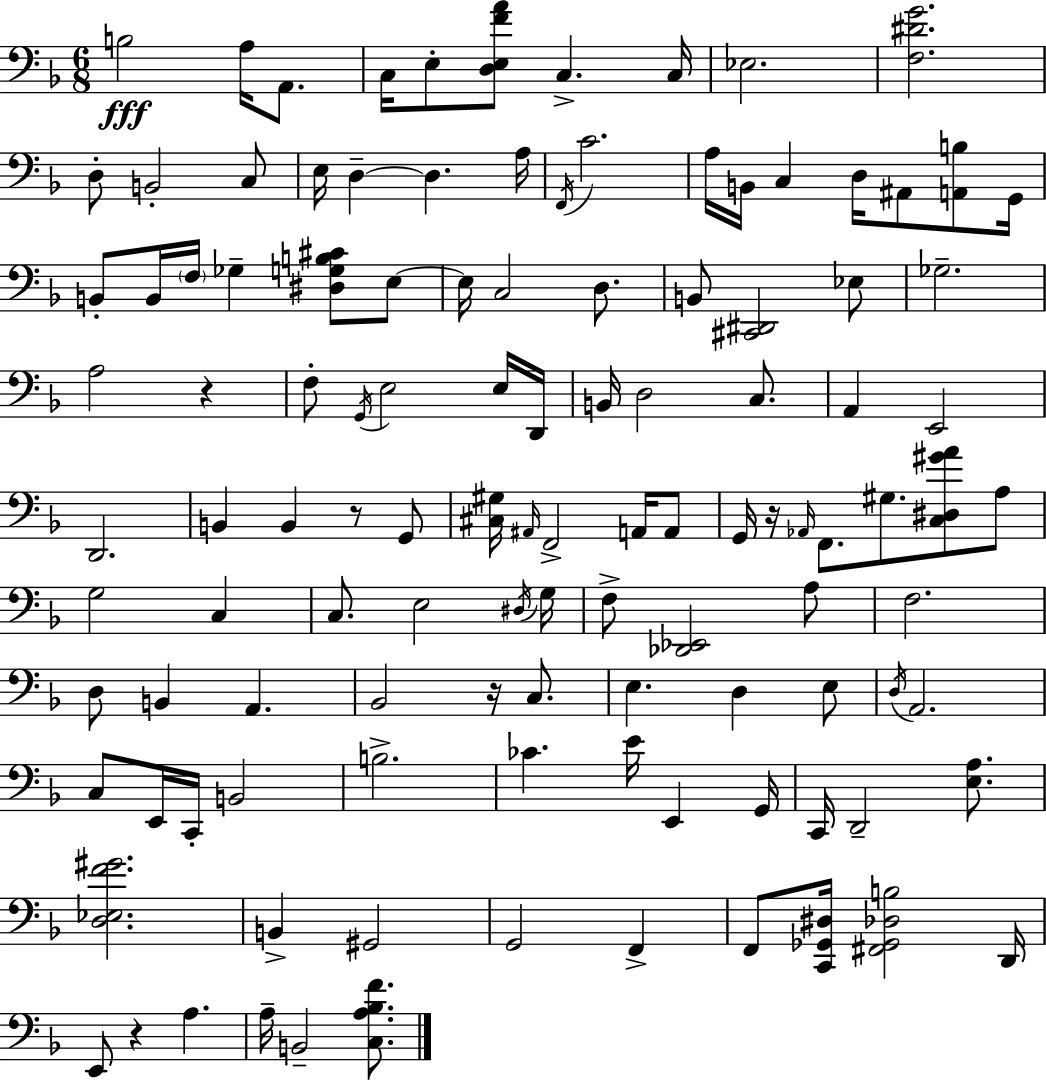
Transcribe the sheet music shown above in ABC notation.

X:1
T:
M:6/8
L:1/8
K:F clef=bass
!fff!=B,4 A,/2 A,,3/2 | C,/2 .E, [D,E,FA] !accent!C,3 C,/2 | _E,6 | [F,^DG]6 |
.D, .=B,,4 C, | E,/2 !tenuto!D,2- D,3 A,/2 | {/F,,/2} C6 | A,/2 =B,,/2 C,2 D,/2 ^A,, [=A,,=B,] G,,/2 |
.=B,, =B,,/2 F,/2 !tenuto!_G,2 [^D,=G,=B,^C] E,- | E,/2 C,4 D,3/2 | =B,, [^C,,^D,,]4 _E, | !tenuto!_G,6 |
A,4 z2 | .F, {/G,,/2} E,4 E,/2 D,,/2 | =B,,/2 D,4 C,3/2 | A,,2 E,,4 |
D,,6 | =B,,2 =B,,2 z G,, | [^C,^G,]/2 {^A,,/2} !accent!F,,4 =A,,/2 =A,, | G,,/2 z/2 {_A,,/2} F,,3/2 ^G,3/2 [C,^D,^G=A] =A, |
G,4 C,2 | C,3/2 E,4 {/^D,/2} G,/2 | !accent!F, [_D,,_E,,]4 A, | F,6 |
D, =B,,2 A,,3 | B,,4 z/2 C,3/2 | E,3 D,2 E, | {/D,/2} A,,6 |
C, E,,/2 .C,,/2 =B,,4 | !accent!=B,6 | _C3 E/2 E,,2 G,,/2 | C,,/2 !tenuto!D,,4 [E,A,]3/2 |
[D,_E,F^G]6 | !accent!=B,,2 ^G,,4 | G,,4 !accent!F,,2 | F,, [C,,_G,,^D,]/2 [^F,,_G,,_D,=B,]4 =D,,/2 |
E,, z2 A,3 | !tenuto!A,/2 !tenuto!=B,,4 [C,A,_B,F]3/2 |]